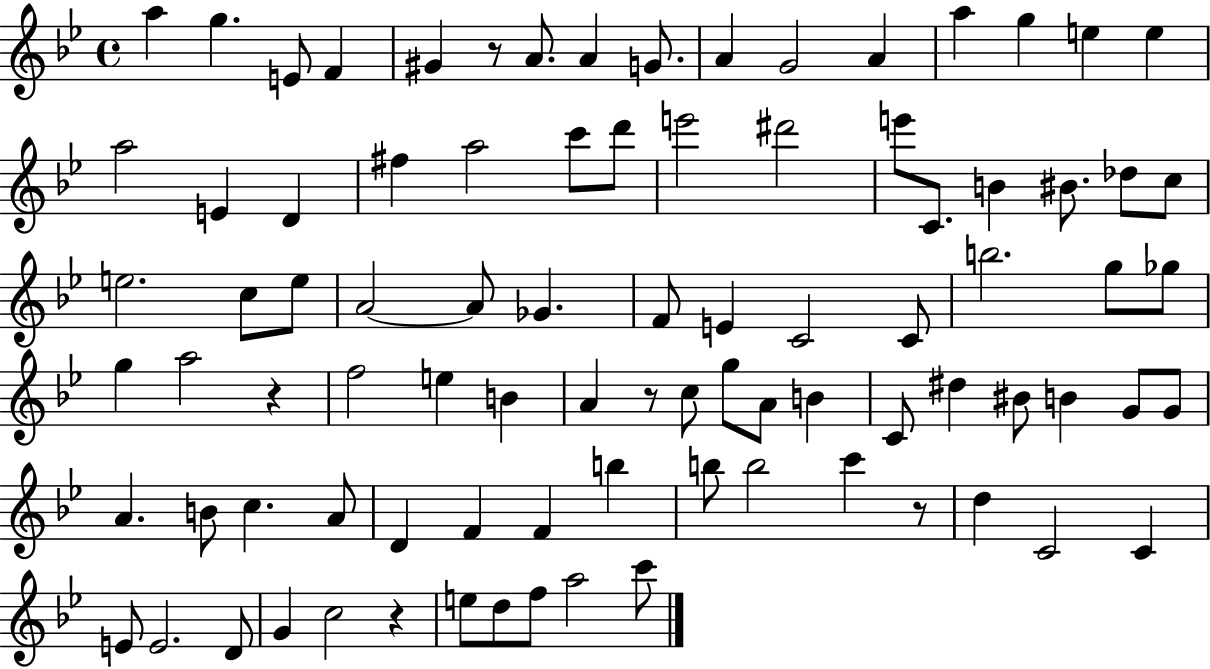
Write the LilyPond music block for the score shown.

{
  \clef treble
  \time 4/4
  \defaultTimeSignature
  \key bes \major
  a''4 g''4. e'8 f'4 | gis'4 r8 a'8. a'4 g'8. | a'4 g'2 a'4 | a''4 g''4 e''4 e''4 | \break a''2 e'4 d'4 | fis''4 a''2 c'''8 d'''8 | e'''2 dis'''2 | e'''8 c'8. b'4 bis'8. des''8 c''8 | \break e''2. c''8 e''8 | a'2~ a'8 ges'4. | f'8 e'4 c'2 c'8 | b''2. g''8 ges''8 | \break g''4 a''2 r4 | f''2 e''4 b'4 | a'4 r8 c''8 g''8 a'8 b'4 | c'8 dis''4 bis'8 b'4 g'8 g'8 | \break a'4. b'8 c''4. a'8 | d'4 f'4 f'4 b''4 | b''8 b''2 c'''4 r8 | d''4 c'2 c'4 | \break e'8 e'2. d'8 | g'4 c''2 r4 | e''8 d''8 f''8 a''2 c'''8 | \bar "|."
}